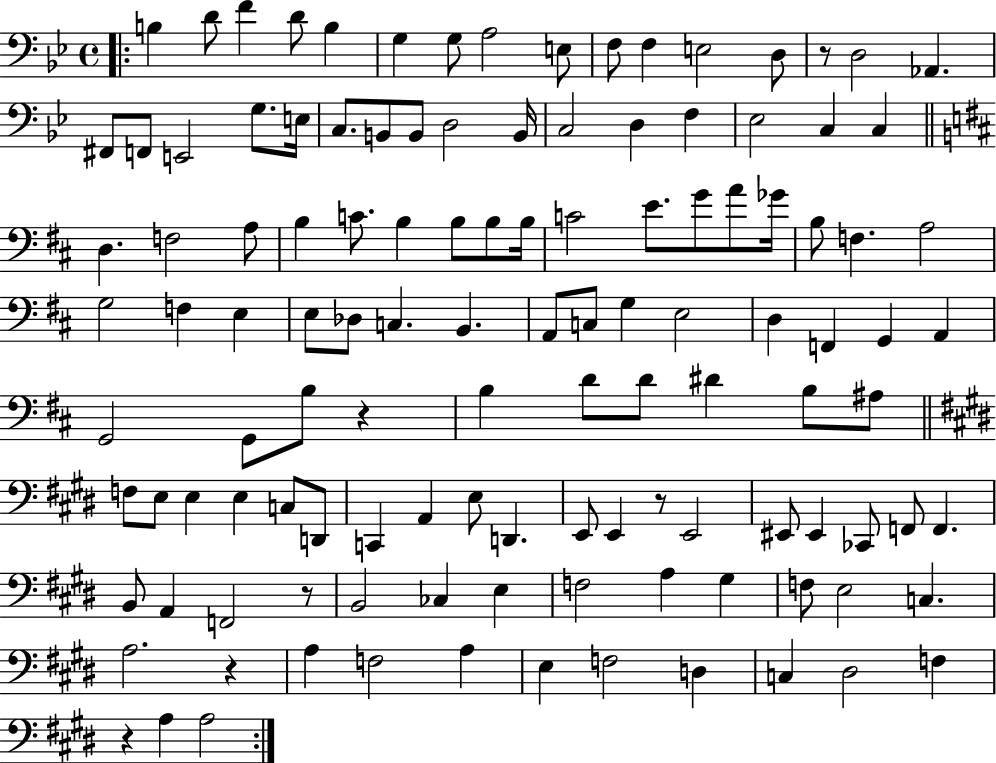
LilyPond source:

{
  \clef bass
  \time 4/4
  \defaultTimeSignature
  \key bes \major
  \repeat volta 2 { \bar ".|:" b4 d'8 f'4 d'8 b4 | g4 g8 a2 e8 | f8 f4 e2 d8 | r8 d2 aes,4. | \break fis,8 f,8 e,2 g8. e16 | c8. b,8 b,8 d2 b,16 | c2 d4 f4 | ees2 c4 c4 | \break \bar "||" \break \key d \major d4. f2 a8 | b4 c'8. b4 b8 b8 b16 | c'2 e'8. g'8 a'8 ges'16 | b8 f4. a2 | \break g2 f4 e4 | e8 des8 c4. b,4. | a,8 c8 g4 e2 | d4 f,4 g,4 a,4 | \break g,2 g,8 b8 r4 | b4 d'8 d'8 dis'4 b8 ais8 | \bar "||" \break \key e \major f8 e8 e4 e4 c8 d,8 | c,4 a,4 e8 d,4. | e,8 e,4 r8 e,2 | eis,8 eis,4 ces,8 f,8 f,4. | \break b,8 a,4 f,2 r8 | b,2 ces4 e4 | f2 a4 gis4 | f8 e2 c4. | \break a2. r4 | a4 f2 a4 | e4 f2 d4 | c4 dis2 f4 | \break r4 a4 a2 | }
}